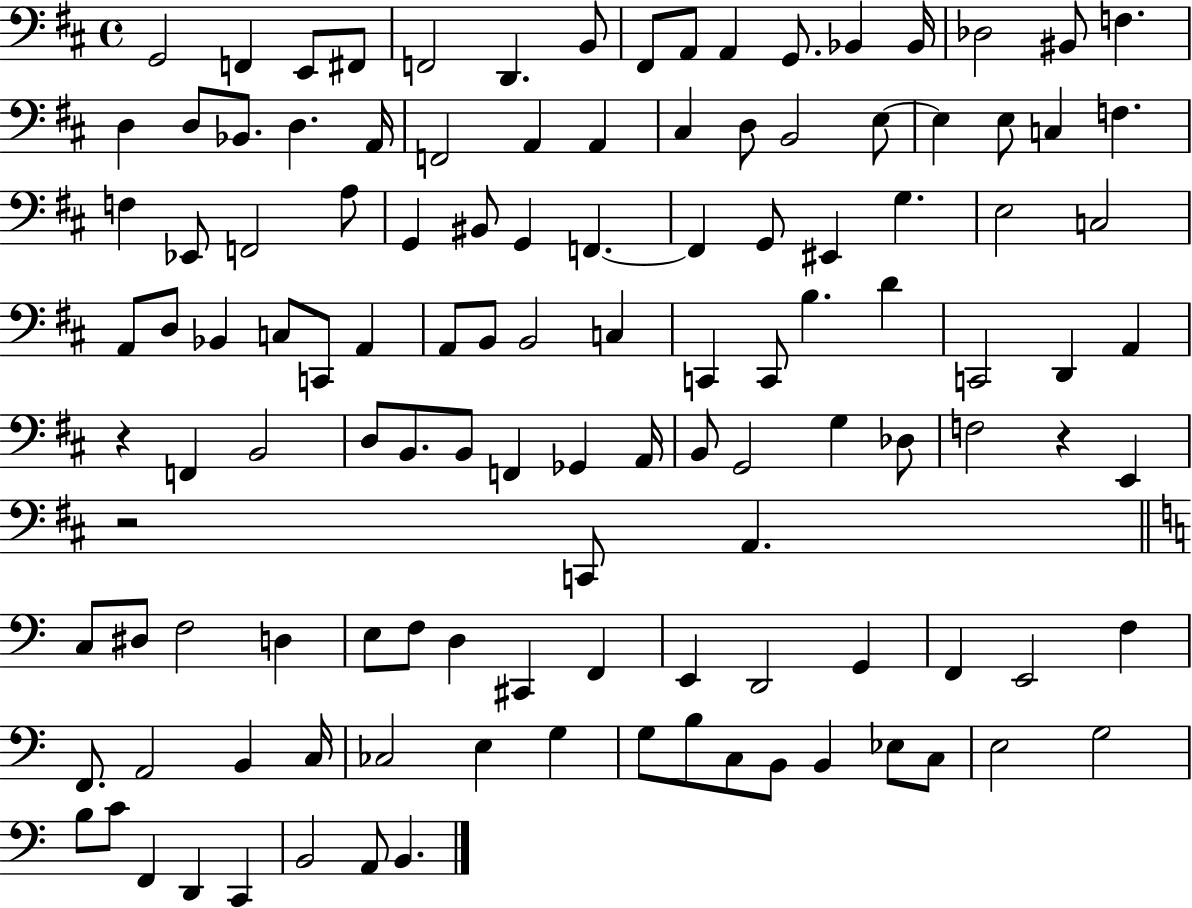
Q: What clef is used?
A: bass